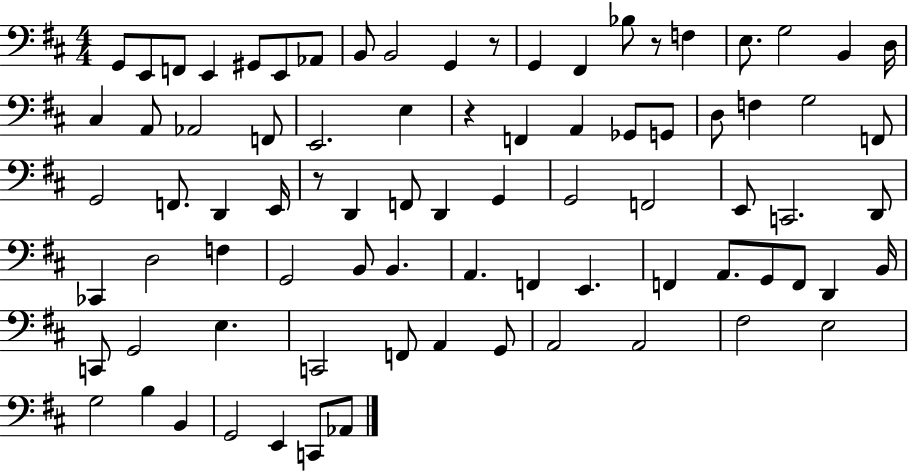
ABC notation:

X:1
T:
M:4/4
L:1/8
K:D clef=bass
G,, E,, =F,, E,,2 ^G,, E,, _A,, | B,, B,,4 G,,2 z | G,,2 F,,2 _B, z =F,2 | E,3/2 G,4 B,,2 D,/2 |
C,2 A,, _A,,4 =F,, | E,,6 E,2 | z2 =F,,2 A,,2 _G,, =G,, | D, =F,2 G,4 =F,, |
G,,4 =F,,3/2 D,,2 E,,/2 | z D,,2 =F,, D,,2 G,,2 | G,,4 =F,,4 | E,, =C,,6 D,, |
_C,,2 D,4 =F,2 | G,,4 B,, B,,3 | A,,3 =F,,2 E,,3 | =F,,2 A,,3/2 G,, =F,, D,,2 B,,/2 |
=C,, G,,4 E,3 | =C,,4 =F,, A,,2 G,, | A,,4 A,,4 | F,4 E,4 |
G,4 B,2 B,,2 | G,,4 E,,2 =C,, _A,, |]